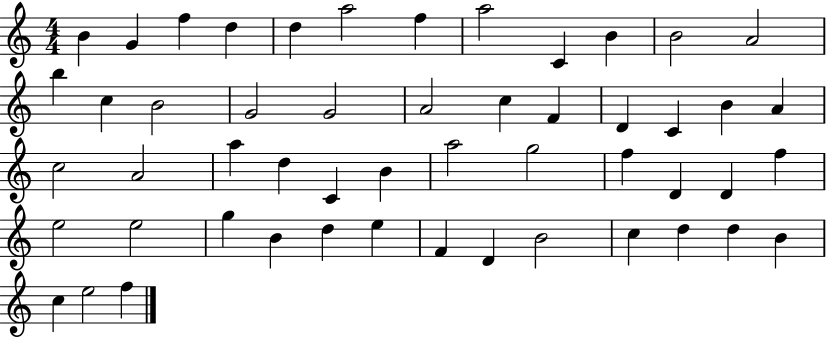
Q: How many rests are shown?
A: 0